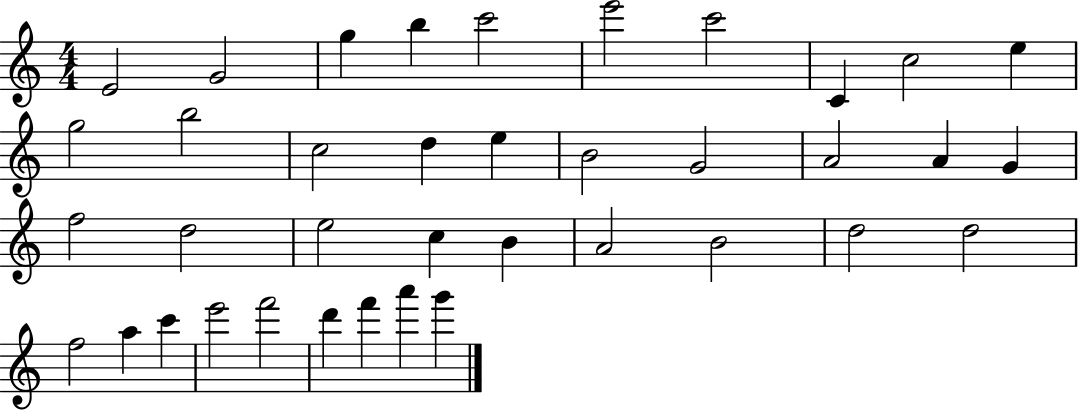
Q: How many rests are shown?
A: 0